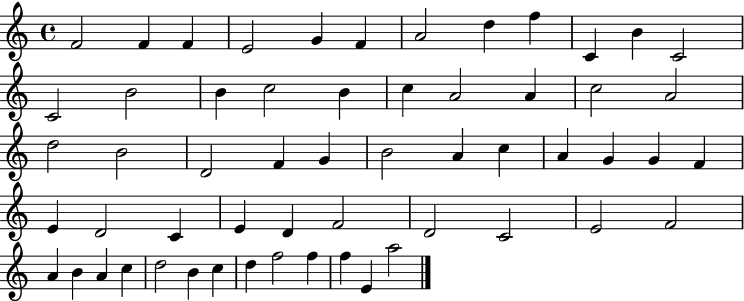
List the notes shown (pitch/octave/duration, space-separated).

F4/h F4/q F4/q E4/h G4/q F4/q A4/h D5/q F5/q C4/q B4/q C4/h C4/h B4/h B4/q C5/h B4/q C5/q A4/h A4/q C5/h A4/h D5/h B4/h D4/h F4/q G4/q B4/h A4/q C5/q A4/q G4/q G4/q F4/q E4/q D4/h C4/q E4/q D4/q F4/h D4/h C4/h E4/h F4/h A4/q B4/q A4/q C5/q D5/h B4/q C5/q D5/q F5/h F5/q F5/q E4/q A5/h